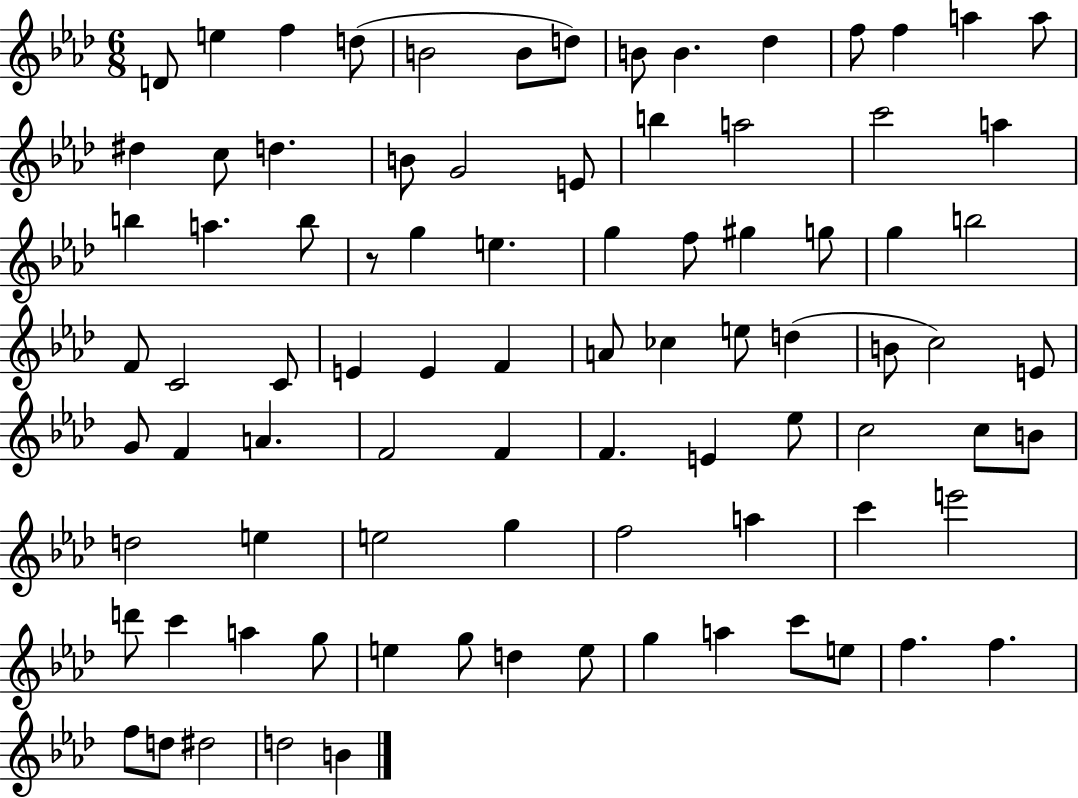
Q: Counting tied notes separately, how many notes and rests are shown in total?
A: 87